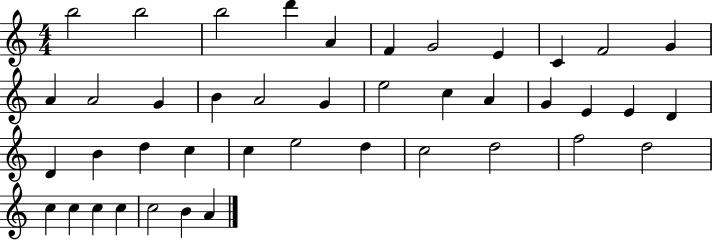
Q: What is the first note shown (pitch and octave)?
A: B5